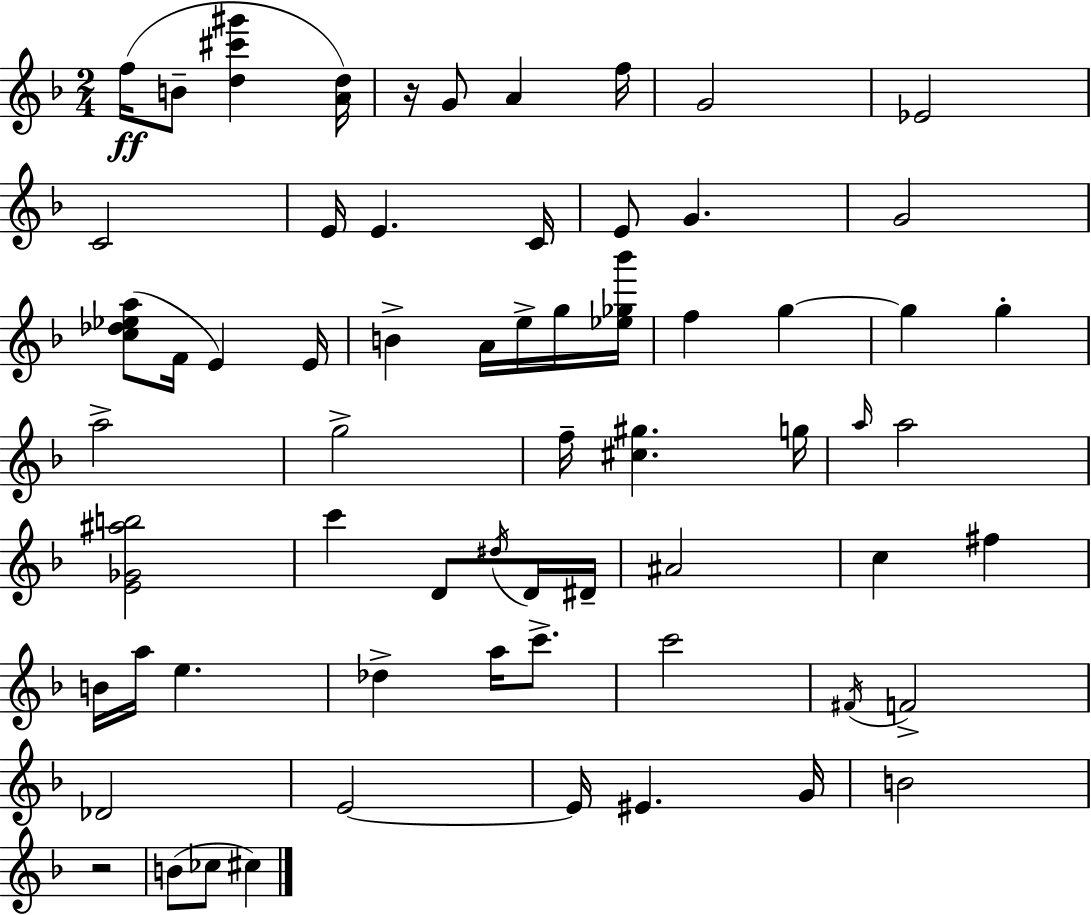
F5/s B4/e [D5,C#6,G#6]/q [A4,D5]/s R/s G4/e A4/q F5/s G4/h Eb4/h C4/h E4/s E4/q. C4/s E4/e G4/q. G4/h [C5,Db5,Eb5,A5]/e F4/s E4/q E4/s B4/q A4/s E5/s G5/s [Eb5,Gb5,Bb6]/s F5/q G5/q G5/q G5/q A5/h G5/h F5/s [C#5,G#5]/q. G5/s {A5/s} A5/h [E4,Gb4,A#5,B5]/h C6/q D4/e {D#5/s} D4/s D#4/s A#4/h C5/q F#5/q B4/s A5/s E5/q. Db5/q A5/s C6/e. C6/h {F#4/s} F4/h Db4/h E4/h E4/s E#4/q. G4/s B4/h R/h B4/e Cb5/e C#5/q